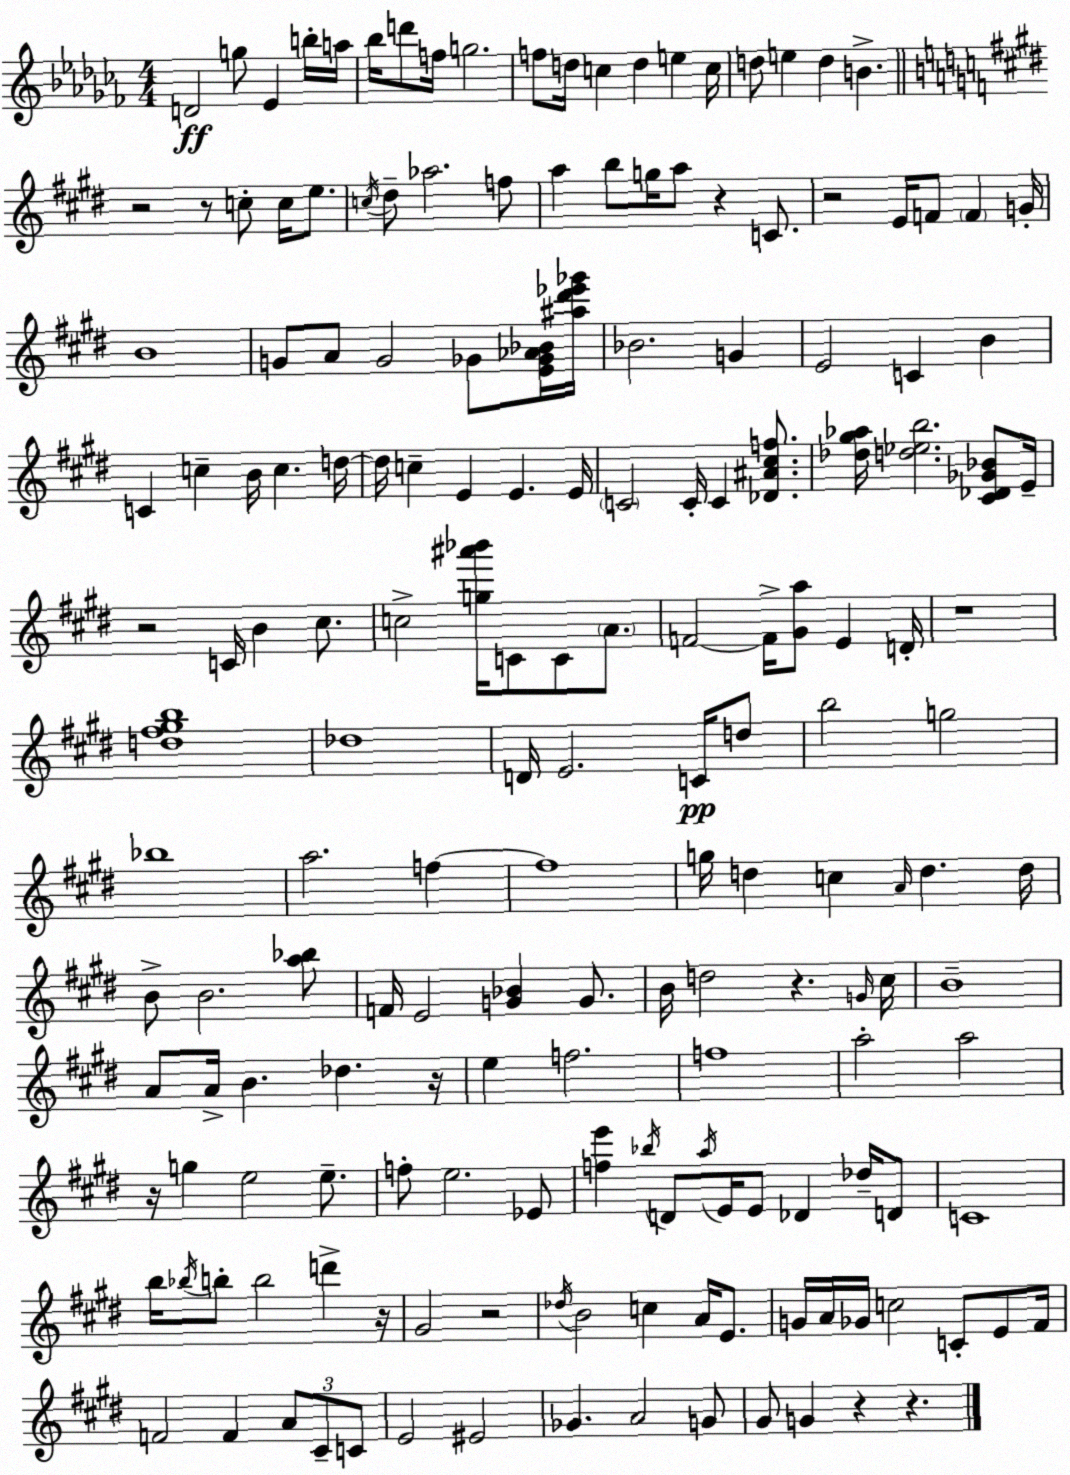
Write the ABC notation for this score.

X:1
T:
M:4/4
L:1/8
K:Abm
!ff!=D4 =g E2 .=b/2 =a/2 | b/2 =d' =f/2 =g6 | =f =d/2 =c2 =d2 =e2 =c/2 | =d =e2 =d2 !accent!=B3 ||
K:E
z4 z .=c =c/2 e3/2 | {/=c/2} !tenuto!d _a6 =f | a2 b =g/2 a z2 =C3/2 | z4 E/2 =F =F2 .=G/2 |
B8 | =G A =G4 _G [E_G_A_B]/2 [^ad'_e'_g']/2 | _B6 =G2 | E4 =C2 B2 |
=C2 !tenuto!=c2 B/2 =c3 =d/2- | =d/2 !tenuto!=c2 E2 E3 E/2 | =C4 .=C/2 =C2 [_D^A^c=f]3/2 | [_dg_a]/2 [=d_eb]6 [C_D_G_B] !tenuto!=E/2 |
z4 =C/2 B2 ^c3/2 | !accent!=c4 [=g^a'_b']/2 =C =C =A3/2 | =F4- !accent!=F/2 [Ga] E2 .=D/2 | z8 |
[=dfgb]8 | _d8 | =D/2 E6 !pp!=C/2 =d | b4 =g4 |
_b8 | a6 =f2- | =f8 | =g/2 =d2 =c2 {A/2} =d3 =d/2 |
!accent!B B6 [a_b] | =F/2 E4 [=G_B]2 =G3/2 | B/2 =d4 z3 {=G/2} c/2 | !tenuto!B8 |
A !accent!A/2 B3 _d3 z/2 | e2 =f6 | =f8 | .a4 a4 |
z/2 =g2 e4 !tenuto!e3/2 | .=f e6 _E | [=fe']2 {/_b/2} =D {/a/2} E/2 E _D2 !tenuto!_d/2 =D | =C8 |
b/2 {/_b/2} .=b =b4 !accent!=d'2 z/2 | G4 z4 | {/_d/2} B4 =c2 A/2 E3/2 | =G/2 A/2 _G/2 =c4 .=C E F/2 |
=F4 =F2 (3A !tenuto!C =C | E4 ^E4 | _G3 A4 =G | G =G2 z2 z3 |]